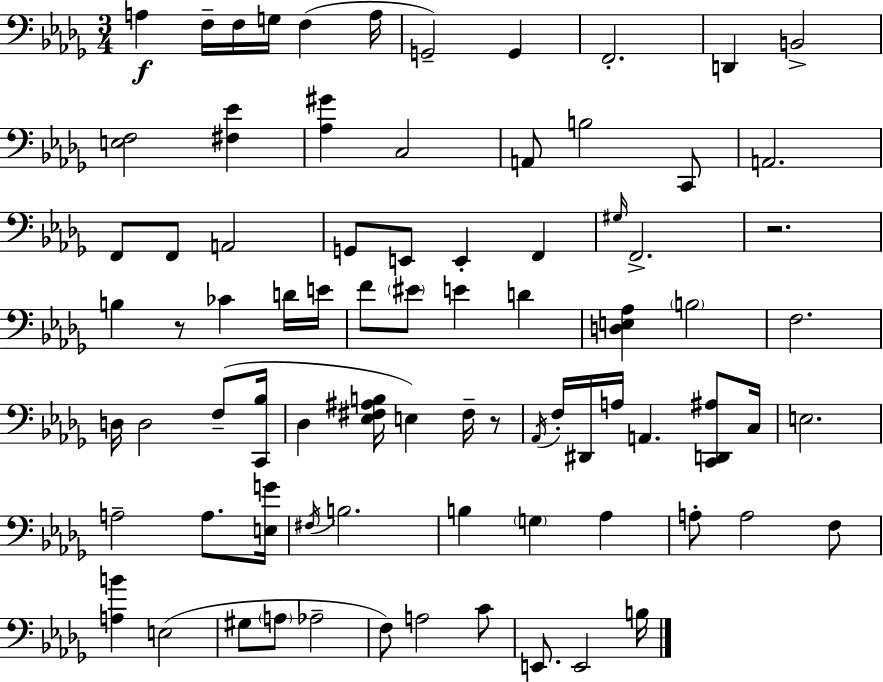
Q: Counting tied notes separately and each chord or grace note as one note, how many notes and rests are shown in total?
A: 80